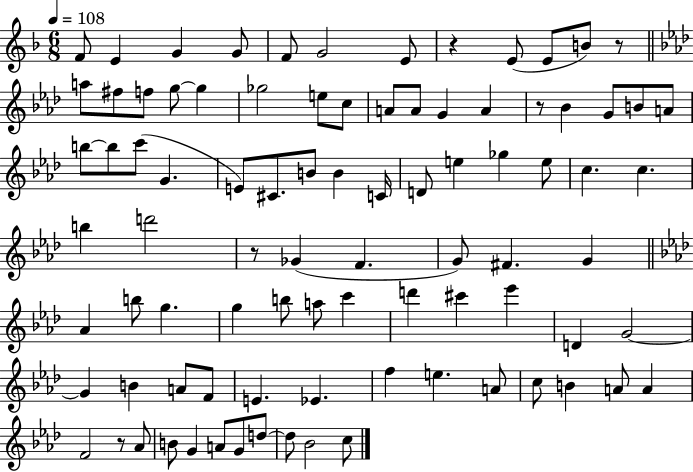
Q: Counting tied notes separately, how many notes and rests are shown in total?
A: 88